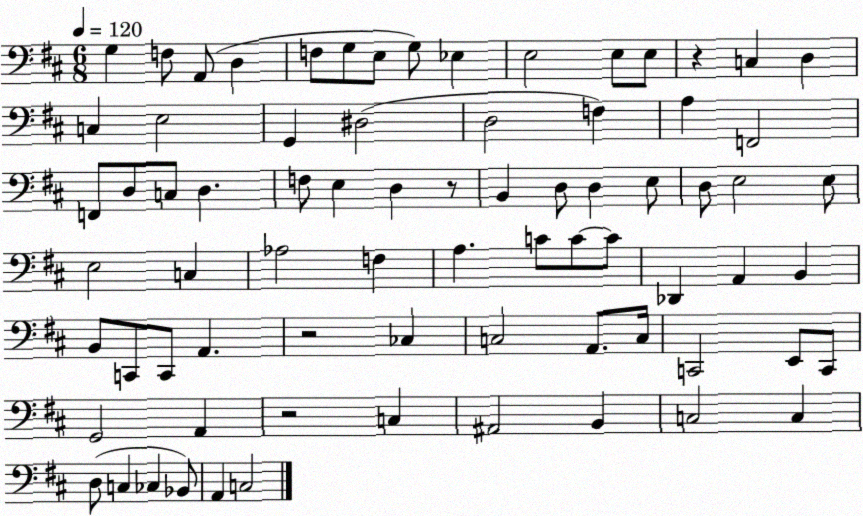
X:1
T:
M:6/8
L:1/8
Q:1/4=120
K:D clef=bass
G,2 =F, (A,, D,2 | =F, G, E, G,) _E,2 | E,4 E, E, | z2 =C,2 D,2 |
=C,2 E,4 | G,,2 (^D,4 | D,4 =F,2) | A,2 =F,,4 |
=F,, D, =C, D,3 | =F, E,2 D,2 z | B,,2 D, D,2 E, | D, E,4 E, |
E,4 =C,2 | _A,4 =F,2 | A,3 =C =C- =C | _D,,2 A,,2 B,,2 |
B,, =C,, =C,, A,,3 | z4 _C,2 | =C,4 A,,3/2 =C,/2 | =C,,4 E,, =C,, |
G,,4 A,,2 | z4 =C,2 | ^A,,4 B,,2 | =C,4 =C,2 |
(D, =C,2 _C,2 _B,,) | A,,2 =C,4 |]